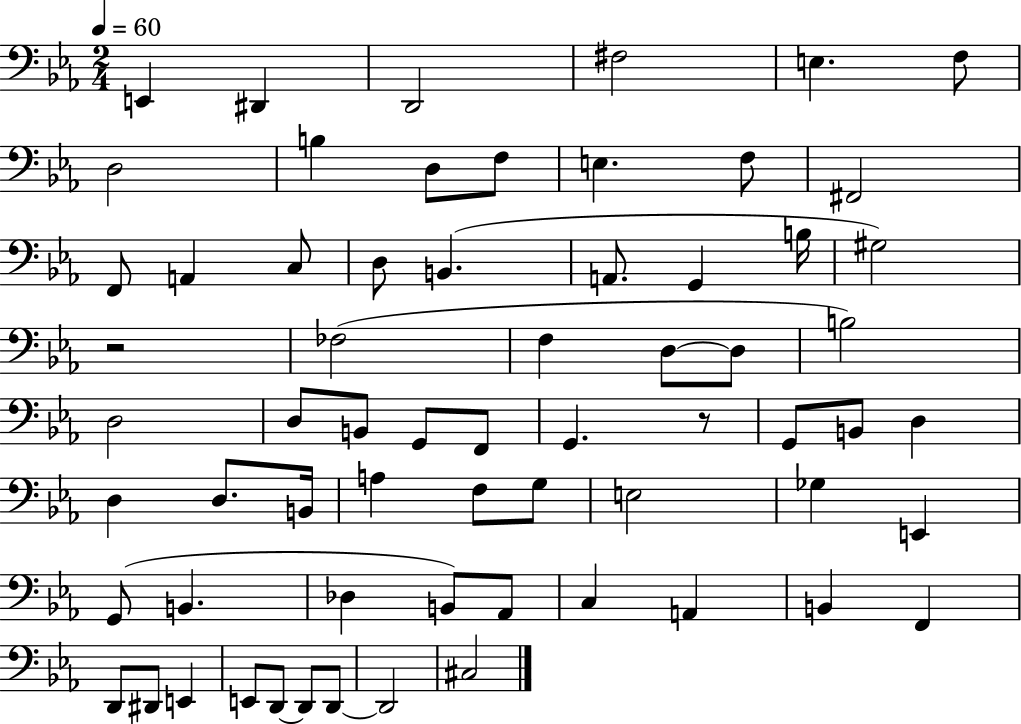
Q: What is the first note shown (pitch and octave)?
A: E2